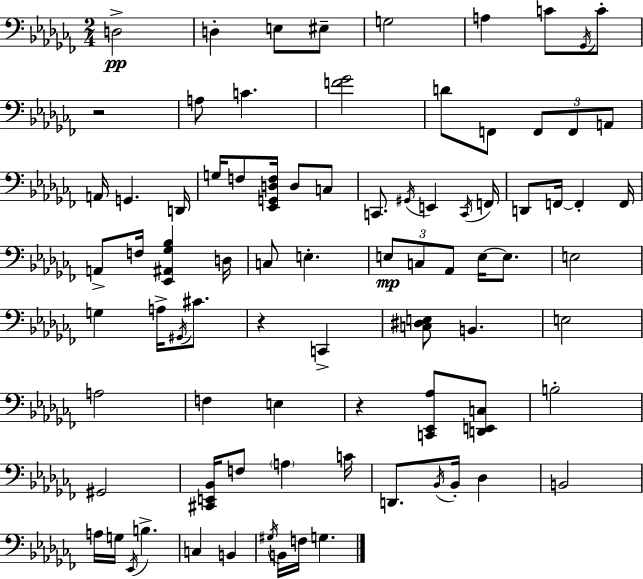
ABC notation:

X:1
T:
M:2/4
L:1/8
K:Abm clef=bass
!pp!!accent!=D,4 | .=D,2 =E, !tenuto!^E, | =G,4 | =A,2 =C {/G,,/2} .=C |
z4 | =A, =C3 | [=FG]4 | =D =F,, (3=F,, =F,, =A,, |
=A,,/2 =G,,3 =D,,/2 | =G,/2 =F, [E,,=G,,=D,=F,]/2 =D, =C, | =C,,3/2 {/^G,,/2} =E,,2 {/=C,,/2} =F,,/2 | =D,, =F,,/2- .=F,,2 =F,,/2 |
!accent!=A,, =F,/2 [E,,^A,,G,B,]2 =D,/2 | =C, .=E,3 | (3!mp!=E, =C, A,, =E,/2- =E,3/2 | =E,4 |
=G,2 !accent!=A,/2 {/^G,,/2} ^C3/2 | z2 !accent!=C,,2 | [=C,^D,=E,] =B,,3 | =E,4 |
=A,4 | =F,2 =E,2 | z2 [=C,,E,,A,] [=D,,=E,,=C,] | .=B,4 |
^G,,4 | [^C,,=E,,B,,]/2 =F, =A,2 =C/2 | =D,,3/2 {/B,,/2} .B,,/2 _D,2 | =B,,4 |
=A,/2 =G,/2 {/E,,/2} !accent!=B,3 | =C,2 =B,,2 | {/^G,/2} =B,,/2 =F,/2 =G,3 |]